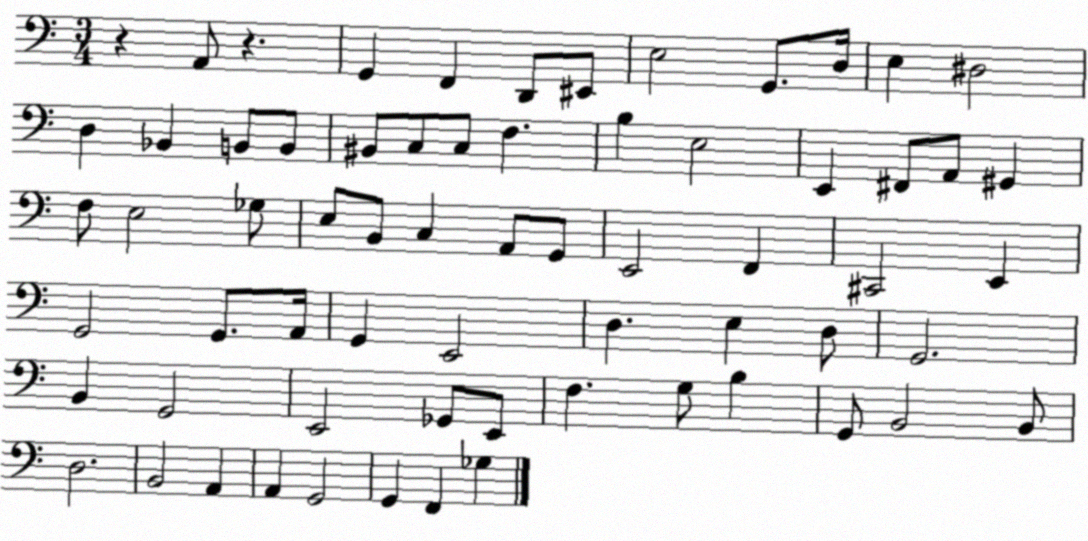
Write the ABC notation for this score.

X:1
T:
M:3/4
L:1/8
K:C clef=bass
z2 A,, z3 | G,,2 F,,2 D,, ^E,, | E,4 G,,3/2 D,/2 | E,2 ^D,4 |
D,2 _B,,2 =B,, =B,, | ^B,, C, C, F,3 | B,2 E,4 | E,,2 ^F,, A,, ^G,,2 |
F, E,4 _G, | E, B,, C,2 A,, G,, | E,,4 F,,2 | ^C,,4 E,,2 |
G,,4 G,,3/2 A,,/2 | G,,2 E,,4 | D,3 E,2 D, | G,,6 |
B,,2 G,,4 | E,,4 _G,, E,, | F,3 G, B,2 | G,, B,,4 B,, |
D,6 | B,,4 A,,2 | A,,2 G,,4 | G,,2 F,,2 _G,2 |]